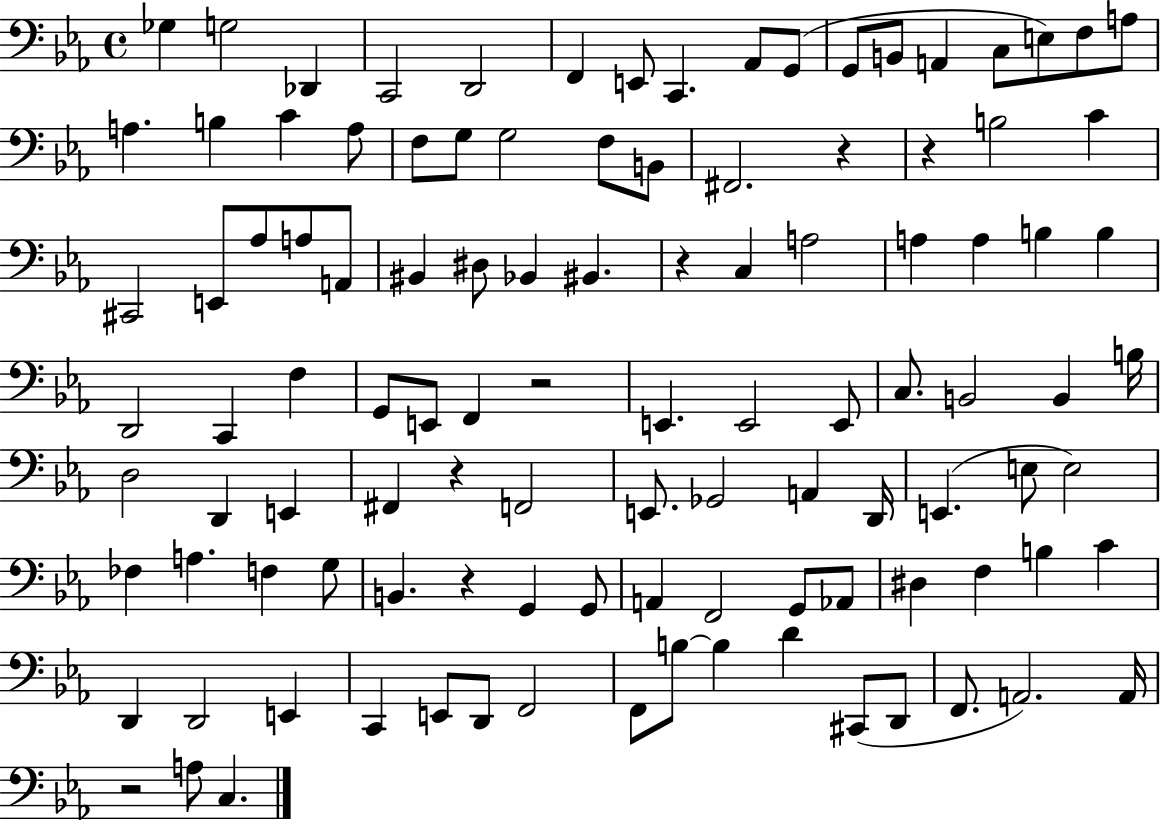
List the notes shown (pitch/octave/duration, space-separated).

Gb3/q G3/h Db2/q C2/h D2/h F2/q E2/e C2/q. Ab2/e G2/e G2/e B2/e A2/q C3/e E3/e F3/e A3/e A3/q. B3/q C4/q A3/e F3/e G3/e G3/h F3/e B2/e F#2/h. R/q R/q B3/h C4/q C#2/h E2/e Ab3/e A3/e A2/e B#2/q D#3/e Bb2/q B#2/q. R/q C3/q A3/h A3/q A3/q B3/q B3/q D2/h C2/q F3/q G2/e E2/e F2/q R/h E2/q. E2/h E2/e C3/e. B2/h B2/q B3/s D3/h D2/q E2/q F#2/q R/q F2/h E2/e. Gb2/h A2/q D2/s E2/q. E3/e E3/h Fb3/q A3/q. F3/q G3/e B2/q. R/q G2/q G2/e A2/q F2/h G2/e Ab2/e D#3/q F3/q B3/q C4/q D2/q D2/h E2/q C2/q E2/e D2/e F2/h F2/e B3/e B3/q D4/q C#2/e D2/e F2/e. A2/h. A2/s R/h A3/e C3/q.